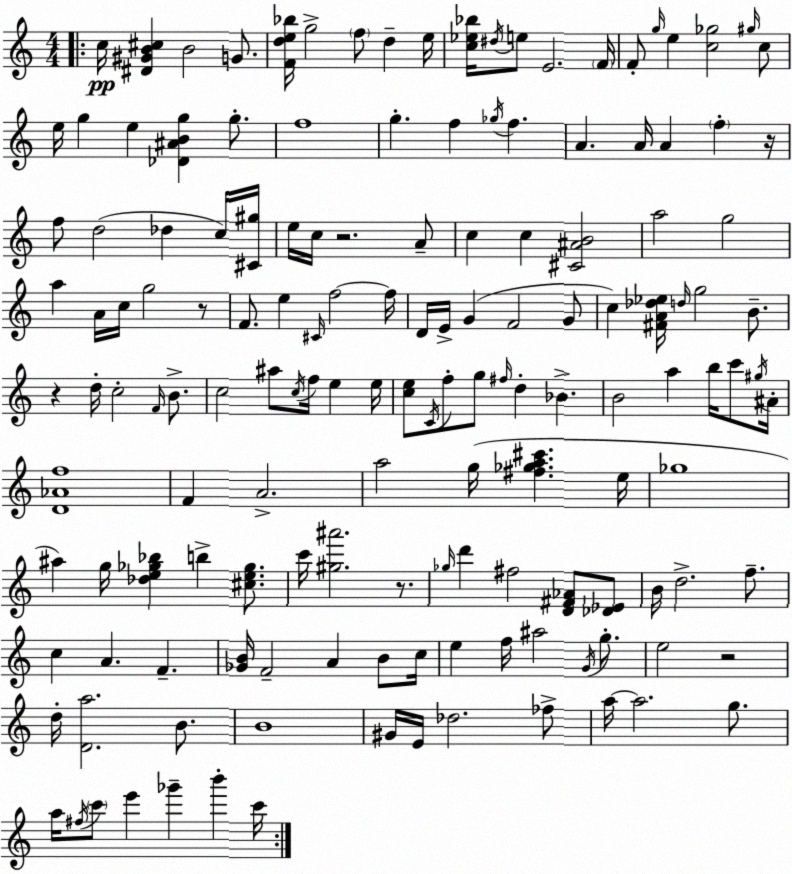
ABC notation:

X:1
T:
M:4/4
L:1/8
K:Am
|: !pp!c/2 [^D^GB^c]2 B4 =G3/2 | [Fde_b]/2 !accent!g4 f !tenuto!d2 e/2 | [c_e_b]/2 {/^d/2} =e =E6 F/2 | .F {g/2} e2 [c_g]4 {^g/2} c |
e/2 g2 e2 [_D^ABg]2 .g3/2 | f8 | .g3 f2 {/_g/2} f3 | A3 A/2 A2 .f2 z/2 |
f (d4 _d2 c/2) [^C^g]/2 | e/2 c/2 z6 !tenuto!A | c2 c2 [^C^AB]4 | a4 g4 |
a2 A/2 c/2 g4 z | F3/2 e2 {^C/2} f4- f/2 | D/2 !accent!E/2 (G2 F4 G | c2) [^FA_d_e]/2 {=d/2} g4 !tenuto!B3/2 |
z2 .d/2 .c4 {F/2} !accent!B3/2 | c4 ^a {/c/2} f/2 e2 e/2 | [ce] {/C/2} .f g {^f/2} .d2 !accent!_B3 | B4 a2 b/2 c' {/^g/2} .^A/2 |
[D_Af]8 | F2 !accent!A6 | a4 (g/2 [^f_ga^c']3 e/2 | _g8 |
^a2) g/2 [_de_g_b]2 !accent!=b2 [^ce_g]3/2 | c'/2 [^g^a']6 z3/2 | {_g/2} d'2 ^f4 [D^F_A] [_D_E] | B/2 !accent!d6 !tenuto!f3/2 |
c2 A3 !tenuto!F3 | [_GB]/2 !tenuto!F4 A2 B c/2 | e2 f/2 ^a4 {/G/2} .g3/2 | e4 z4 |
.d/2 [Da]6 B3/2 | B8 | ^G/2 E/2 _d6 !accent!_f | a/2- a6 g3/2 |
a/2 {/^f/2} c' e'2 !tenuto!_g'2 .b'2 c'/2 :|